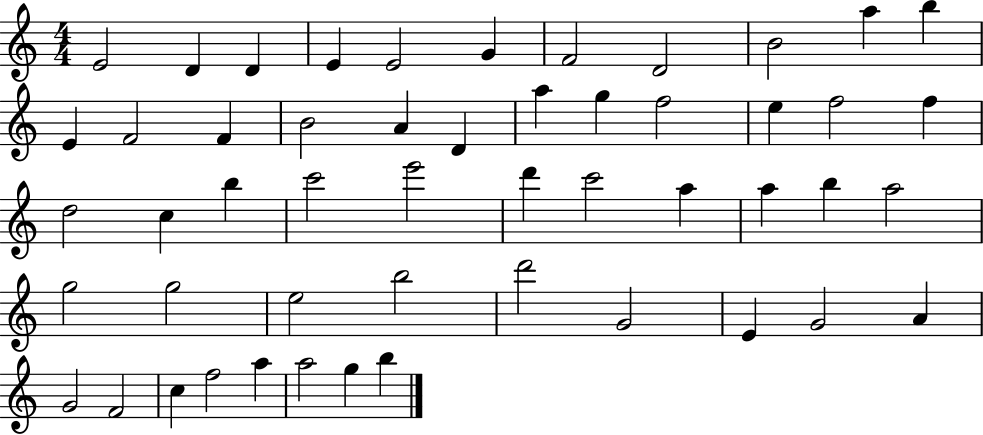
{
  \clef treble
  \numericTimeSignature
  \time 4/4
  \key c \major
  e'2 d'4 d'4 | e'4 e'2 g'4 | f'2 d'2 | b'2 a''4 b''4 | \break e'4 f'2 f'4 | b'2 a'4 d'4 | a''4 g''4 f''2 | e''4 f''2 f''4 | \break d''2 c''4 b''4 | c'''2 e'''2 | d'''4 c'''2 a''4 | a''4 b''4 a''2 | \break g''2 g''2 | e''2 b''2 | d'''2 g'2 | e'4 g'2 a'4 | \break g'2 f'2 | c''4 f''2 a''4 | a''2 g''4 b''4 | \bar "|."
}